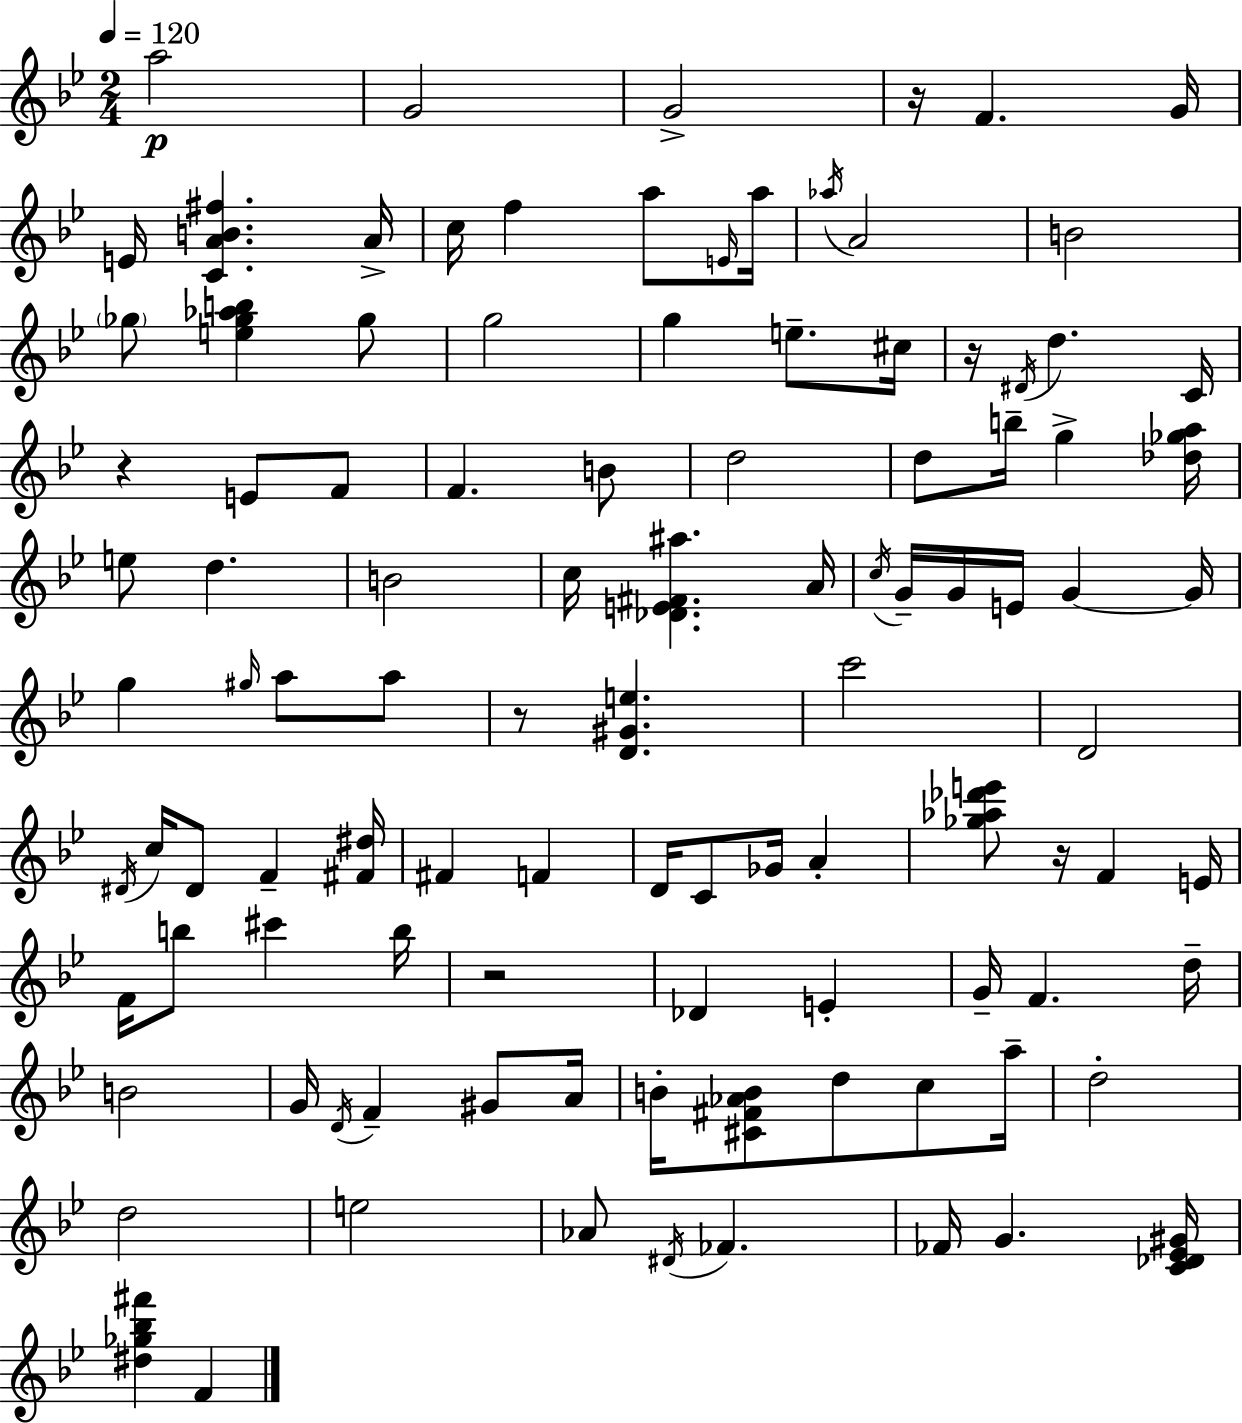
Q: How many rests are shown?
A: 6